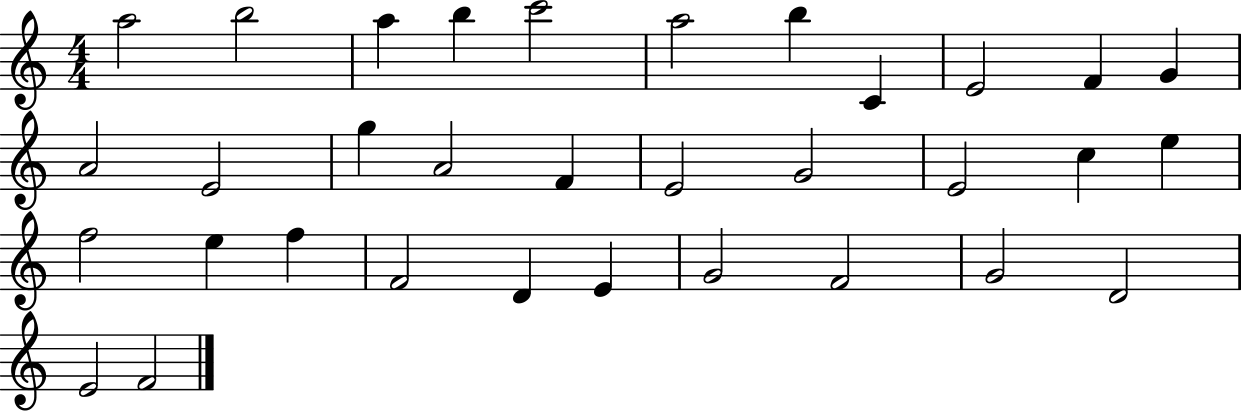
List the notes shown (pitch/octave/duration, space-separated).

A5/h B5/h A5/q B5/q C6/h A5/h B5/q C4/q E4/h F4/q G4/q A4/h E4/h G5/q A4/h F4/q E4/h G4/h E4/h C5/q E5/q F5/h E5/q F5/q F4/h D4/q E4/q G4/h F4/h G4/h D4/h E4/h F4/h